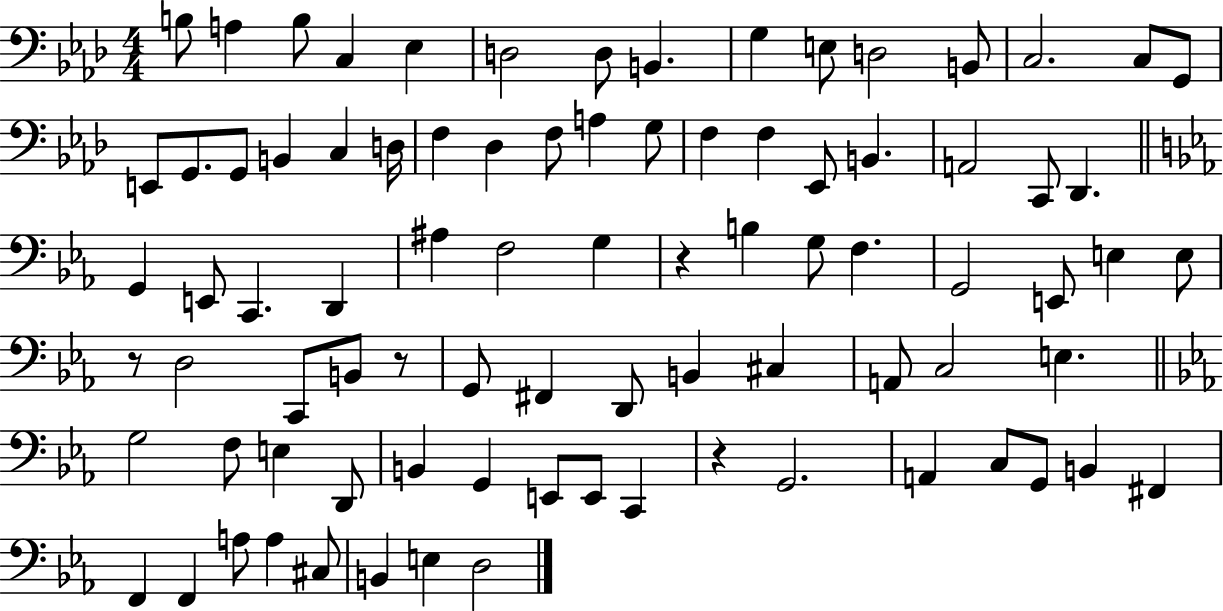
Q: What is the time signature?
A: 4/4